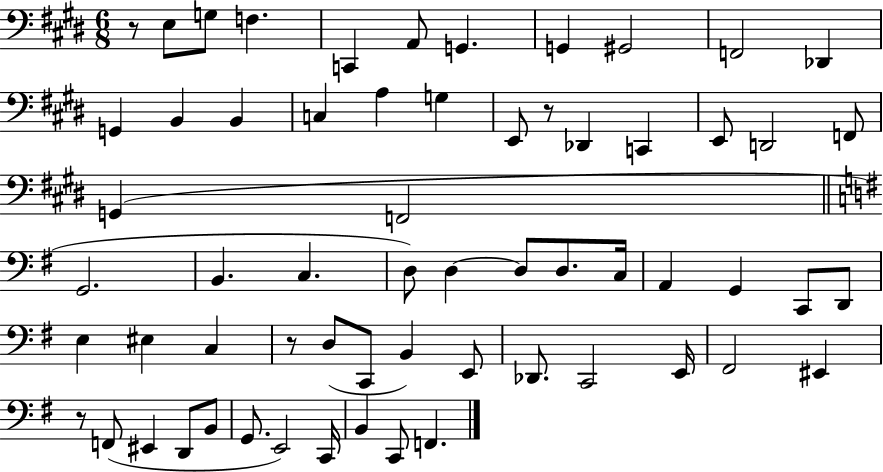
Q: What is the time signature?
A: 6/8